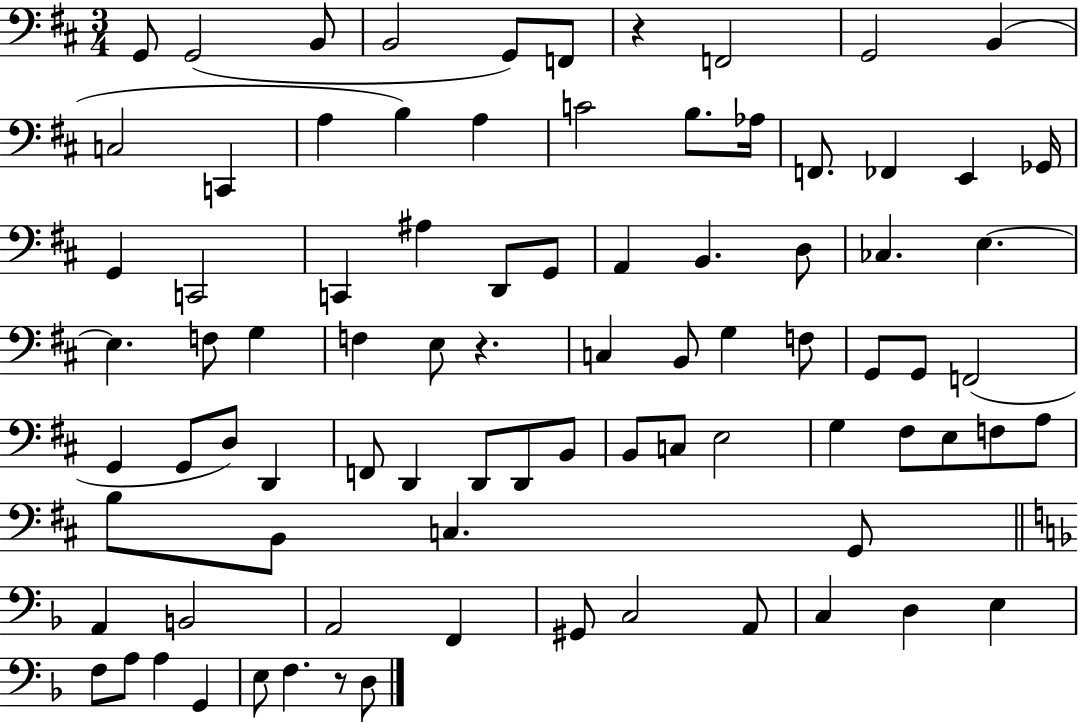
X:1
T:
M:3/4
L:1/8
K:D clef=bass
G,, (G,,4 B,, | B,,4 G,,) =F,, | z2 =F,,4 | G,,4 (B,,2 |
=C,4 =C,,2 | A,2 B,2) A,2 | =C4 B,3/2 _A,/2 | =F,,3/2 _F,,2 E,,2 _G,,/2 |
G,,2 =C,,4 | =C,,2 ^A,2 D,, G,, | A,,2 B,,3 D, | _C,3 E,3- |
E,3 =F, G,2 | =F,2 E, z3 | =C,2 B,, G,2 =F, | G,, G,, (=F,,4 |
G,,2 G,, D,) D,,2 | =F,, D,,2 D,, D,, B,, | B,, =C, E,4 | G,2 F, E, =F, A, |
B, B,, =C,3 G,, ||
K:F clef=bass
A,,2 =B,,4 | A,,4 F,,2 | ^G,, C,4 A,, | C,2 D,2 E,2 |
F, A, A,2 G,,2 | E, F,3 z D, |]